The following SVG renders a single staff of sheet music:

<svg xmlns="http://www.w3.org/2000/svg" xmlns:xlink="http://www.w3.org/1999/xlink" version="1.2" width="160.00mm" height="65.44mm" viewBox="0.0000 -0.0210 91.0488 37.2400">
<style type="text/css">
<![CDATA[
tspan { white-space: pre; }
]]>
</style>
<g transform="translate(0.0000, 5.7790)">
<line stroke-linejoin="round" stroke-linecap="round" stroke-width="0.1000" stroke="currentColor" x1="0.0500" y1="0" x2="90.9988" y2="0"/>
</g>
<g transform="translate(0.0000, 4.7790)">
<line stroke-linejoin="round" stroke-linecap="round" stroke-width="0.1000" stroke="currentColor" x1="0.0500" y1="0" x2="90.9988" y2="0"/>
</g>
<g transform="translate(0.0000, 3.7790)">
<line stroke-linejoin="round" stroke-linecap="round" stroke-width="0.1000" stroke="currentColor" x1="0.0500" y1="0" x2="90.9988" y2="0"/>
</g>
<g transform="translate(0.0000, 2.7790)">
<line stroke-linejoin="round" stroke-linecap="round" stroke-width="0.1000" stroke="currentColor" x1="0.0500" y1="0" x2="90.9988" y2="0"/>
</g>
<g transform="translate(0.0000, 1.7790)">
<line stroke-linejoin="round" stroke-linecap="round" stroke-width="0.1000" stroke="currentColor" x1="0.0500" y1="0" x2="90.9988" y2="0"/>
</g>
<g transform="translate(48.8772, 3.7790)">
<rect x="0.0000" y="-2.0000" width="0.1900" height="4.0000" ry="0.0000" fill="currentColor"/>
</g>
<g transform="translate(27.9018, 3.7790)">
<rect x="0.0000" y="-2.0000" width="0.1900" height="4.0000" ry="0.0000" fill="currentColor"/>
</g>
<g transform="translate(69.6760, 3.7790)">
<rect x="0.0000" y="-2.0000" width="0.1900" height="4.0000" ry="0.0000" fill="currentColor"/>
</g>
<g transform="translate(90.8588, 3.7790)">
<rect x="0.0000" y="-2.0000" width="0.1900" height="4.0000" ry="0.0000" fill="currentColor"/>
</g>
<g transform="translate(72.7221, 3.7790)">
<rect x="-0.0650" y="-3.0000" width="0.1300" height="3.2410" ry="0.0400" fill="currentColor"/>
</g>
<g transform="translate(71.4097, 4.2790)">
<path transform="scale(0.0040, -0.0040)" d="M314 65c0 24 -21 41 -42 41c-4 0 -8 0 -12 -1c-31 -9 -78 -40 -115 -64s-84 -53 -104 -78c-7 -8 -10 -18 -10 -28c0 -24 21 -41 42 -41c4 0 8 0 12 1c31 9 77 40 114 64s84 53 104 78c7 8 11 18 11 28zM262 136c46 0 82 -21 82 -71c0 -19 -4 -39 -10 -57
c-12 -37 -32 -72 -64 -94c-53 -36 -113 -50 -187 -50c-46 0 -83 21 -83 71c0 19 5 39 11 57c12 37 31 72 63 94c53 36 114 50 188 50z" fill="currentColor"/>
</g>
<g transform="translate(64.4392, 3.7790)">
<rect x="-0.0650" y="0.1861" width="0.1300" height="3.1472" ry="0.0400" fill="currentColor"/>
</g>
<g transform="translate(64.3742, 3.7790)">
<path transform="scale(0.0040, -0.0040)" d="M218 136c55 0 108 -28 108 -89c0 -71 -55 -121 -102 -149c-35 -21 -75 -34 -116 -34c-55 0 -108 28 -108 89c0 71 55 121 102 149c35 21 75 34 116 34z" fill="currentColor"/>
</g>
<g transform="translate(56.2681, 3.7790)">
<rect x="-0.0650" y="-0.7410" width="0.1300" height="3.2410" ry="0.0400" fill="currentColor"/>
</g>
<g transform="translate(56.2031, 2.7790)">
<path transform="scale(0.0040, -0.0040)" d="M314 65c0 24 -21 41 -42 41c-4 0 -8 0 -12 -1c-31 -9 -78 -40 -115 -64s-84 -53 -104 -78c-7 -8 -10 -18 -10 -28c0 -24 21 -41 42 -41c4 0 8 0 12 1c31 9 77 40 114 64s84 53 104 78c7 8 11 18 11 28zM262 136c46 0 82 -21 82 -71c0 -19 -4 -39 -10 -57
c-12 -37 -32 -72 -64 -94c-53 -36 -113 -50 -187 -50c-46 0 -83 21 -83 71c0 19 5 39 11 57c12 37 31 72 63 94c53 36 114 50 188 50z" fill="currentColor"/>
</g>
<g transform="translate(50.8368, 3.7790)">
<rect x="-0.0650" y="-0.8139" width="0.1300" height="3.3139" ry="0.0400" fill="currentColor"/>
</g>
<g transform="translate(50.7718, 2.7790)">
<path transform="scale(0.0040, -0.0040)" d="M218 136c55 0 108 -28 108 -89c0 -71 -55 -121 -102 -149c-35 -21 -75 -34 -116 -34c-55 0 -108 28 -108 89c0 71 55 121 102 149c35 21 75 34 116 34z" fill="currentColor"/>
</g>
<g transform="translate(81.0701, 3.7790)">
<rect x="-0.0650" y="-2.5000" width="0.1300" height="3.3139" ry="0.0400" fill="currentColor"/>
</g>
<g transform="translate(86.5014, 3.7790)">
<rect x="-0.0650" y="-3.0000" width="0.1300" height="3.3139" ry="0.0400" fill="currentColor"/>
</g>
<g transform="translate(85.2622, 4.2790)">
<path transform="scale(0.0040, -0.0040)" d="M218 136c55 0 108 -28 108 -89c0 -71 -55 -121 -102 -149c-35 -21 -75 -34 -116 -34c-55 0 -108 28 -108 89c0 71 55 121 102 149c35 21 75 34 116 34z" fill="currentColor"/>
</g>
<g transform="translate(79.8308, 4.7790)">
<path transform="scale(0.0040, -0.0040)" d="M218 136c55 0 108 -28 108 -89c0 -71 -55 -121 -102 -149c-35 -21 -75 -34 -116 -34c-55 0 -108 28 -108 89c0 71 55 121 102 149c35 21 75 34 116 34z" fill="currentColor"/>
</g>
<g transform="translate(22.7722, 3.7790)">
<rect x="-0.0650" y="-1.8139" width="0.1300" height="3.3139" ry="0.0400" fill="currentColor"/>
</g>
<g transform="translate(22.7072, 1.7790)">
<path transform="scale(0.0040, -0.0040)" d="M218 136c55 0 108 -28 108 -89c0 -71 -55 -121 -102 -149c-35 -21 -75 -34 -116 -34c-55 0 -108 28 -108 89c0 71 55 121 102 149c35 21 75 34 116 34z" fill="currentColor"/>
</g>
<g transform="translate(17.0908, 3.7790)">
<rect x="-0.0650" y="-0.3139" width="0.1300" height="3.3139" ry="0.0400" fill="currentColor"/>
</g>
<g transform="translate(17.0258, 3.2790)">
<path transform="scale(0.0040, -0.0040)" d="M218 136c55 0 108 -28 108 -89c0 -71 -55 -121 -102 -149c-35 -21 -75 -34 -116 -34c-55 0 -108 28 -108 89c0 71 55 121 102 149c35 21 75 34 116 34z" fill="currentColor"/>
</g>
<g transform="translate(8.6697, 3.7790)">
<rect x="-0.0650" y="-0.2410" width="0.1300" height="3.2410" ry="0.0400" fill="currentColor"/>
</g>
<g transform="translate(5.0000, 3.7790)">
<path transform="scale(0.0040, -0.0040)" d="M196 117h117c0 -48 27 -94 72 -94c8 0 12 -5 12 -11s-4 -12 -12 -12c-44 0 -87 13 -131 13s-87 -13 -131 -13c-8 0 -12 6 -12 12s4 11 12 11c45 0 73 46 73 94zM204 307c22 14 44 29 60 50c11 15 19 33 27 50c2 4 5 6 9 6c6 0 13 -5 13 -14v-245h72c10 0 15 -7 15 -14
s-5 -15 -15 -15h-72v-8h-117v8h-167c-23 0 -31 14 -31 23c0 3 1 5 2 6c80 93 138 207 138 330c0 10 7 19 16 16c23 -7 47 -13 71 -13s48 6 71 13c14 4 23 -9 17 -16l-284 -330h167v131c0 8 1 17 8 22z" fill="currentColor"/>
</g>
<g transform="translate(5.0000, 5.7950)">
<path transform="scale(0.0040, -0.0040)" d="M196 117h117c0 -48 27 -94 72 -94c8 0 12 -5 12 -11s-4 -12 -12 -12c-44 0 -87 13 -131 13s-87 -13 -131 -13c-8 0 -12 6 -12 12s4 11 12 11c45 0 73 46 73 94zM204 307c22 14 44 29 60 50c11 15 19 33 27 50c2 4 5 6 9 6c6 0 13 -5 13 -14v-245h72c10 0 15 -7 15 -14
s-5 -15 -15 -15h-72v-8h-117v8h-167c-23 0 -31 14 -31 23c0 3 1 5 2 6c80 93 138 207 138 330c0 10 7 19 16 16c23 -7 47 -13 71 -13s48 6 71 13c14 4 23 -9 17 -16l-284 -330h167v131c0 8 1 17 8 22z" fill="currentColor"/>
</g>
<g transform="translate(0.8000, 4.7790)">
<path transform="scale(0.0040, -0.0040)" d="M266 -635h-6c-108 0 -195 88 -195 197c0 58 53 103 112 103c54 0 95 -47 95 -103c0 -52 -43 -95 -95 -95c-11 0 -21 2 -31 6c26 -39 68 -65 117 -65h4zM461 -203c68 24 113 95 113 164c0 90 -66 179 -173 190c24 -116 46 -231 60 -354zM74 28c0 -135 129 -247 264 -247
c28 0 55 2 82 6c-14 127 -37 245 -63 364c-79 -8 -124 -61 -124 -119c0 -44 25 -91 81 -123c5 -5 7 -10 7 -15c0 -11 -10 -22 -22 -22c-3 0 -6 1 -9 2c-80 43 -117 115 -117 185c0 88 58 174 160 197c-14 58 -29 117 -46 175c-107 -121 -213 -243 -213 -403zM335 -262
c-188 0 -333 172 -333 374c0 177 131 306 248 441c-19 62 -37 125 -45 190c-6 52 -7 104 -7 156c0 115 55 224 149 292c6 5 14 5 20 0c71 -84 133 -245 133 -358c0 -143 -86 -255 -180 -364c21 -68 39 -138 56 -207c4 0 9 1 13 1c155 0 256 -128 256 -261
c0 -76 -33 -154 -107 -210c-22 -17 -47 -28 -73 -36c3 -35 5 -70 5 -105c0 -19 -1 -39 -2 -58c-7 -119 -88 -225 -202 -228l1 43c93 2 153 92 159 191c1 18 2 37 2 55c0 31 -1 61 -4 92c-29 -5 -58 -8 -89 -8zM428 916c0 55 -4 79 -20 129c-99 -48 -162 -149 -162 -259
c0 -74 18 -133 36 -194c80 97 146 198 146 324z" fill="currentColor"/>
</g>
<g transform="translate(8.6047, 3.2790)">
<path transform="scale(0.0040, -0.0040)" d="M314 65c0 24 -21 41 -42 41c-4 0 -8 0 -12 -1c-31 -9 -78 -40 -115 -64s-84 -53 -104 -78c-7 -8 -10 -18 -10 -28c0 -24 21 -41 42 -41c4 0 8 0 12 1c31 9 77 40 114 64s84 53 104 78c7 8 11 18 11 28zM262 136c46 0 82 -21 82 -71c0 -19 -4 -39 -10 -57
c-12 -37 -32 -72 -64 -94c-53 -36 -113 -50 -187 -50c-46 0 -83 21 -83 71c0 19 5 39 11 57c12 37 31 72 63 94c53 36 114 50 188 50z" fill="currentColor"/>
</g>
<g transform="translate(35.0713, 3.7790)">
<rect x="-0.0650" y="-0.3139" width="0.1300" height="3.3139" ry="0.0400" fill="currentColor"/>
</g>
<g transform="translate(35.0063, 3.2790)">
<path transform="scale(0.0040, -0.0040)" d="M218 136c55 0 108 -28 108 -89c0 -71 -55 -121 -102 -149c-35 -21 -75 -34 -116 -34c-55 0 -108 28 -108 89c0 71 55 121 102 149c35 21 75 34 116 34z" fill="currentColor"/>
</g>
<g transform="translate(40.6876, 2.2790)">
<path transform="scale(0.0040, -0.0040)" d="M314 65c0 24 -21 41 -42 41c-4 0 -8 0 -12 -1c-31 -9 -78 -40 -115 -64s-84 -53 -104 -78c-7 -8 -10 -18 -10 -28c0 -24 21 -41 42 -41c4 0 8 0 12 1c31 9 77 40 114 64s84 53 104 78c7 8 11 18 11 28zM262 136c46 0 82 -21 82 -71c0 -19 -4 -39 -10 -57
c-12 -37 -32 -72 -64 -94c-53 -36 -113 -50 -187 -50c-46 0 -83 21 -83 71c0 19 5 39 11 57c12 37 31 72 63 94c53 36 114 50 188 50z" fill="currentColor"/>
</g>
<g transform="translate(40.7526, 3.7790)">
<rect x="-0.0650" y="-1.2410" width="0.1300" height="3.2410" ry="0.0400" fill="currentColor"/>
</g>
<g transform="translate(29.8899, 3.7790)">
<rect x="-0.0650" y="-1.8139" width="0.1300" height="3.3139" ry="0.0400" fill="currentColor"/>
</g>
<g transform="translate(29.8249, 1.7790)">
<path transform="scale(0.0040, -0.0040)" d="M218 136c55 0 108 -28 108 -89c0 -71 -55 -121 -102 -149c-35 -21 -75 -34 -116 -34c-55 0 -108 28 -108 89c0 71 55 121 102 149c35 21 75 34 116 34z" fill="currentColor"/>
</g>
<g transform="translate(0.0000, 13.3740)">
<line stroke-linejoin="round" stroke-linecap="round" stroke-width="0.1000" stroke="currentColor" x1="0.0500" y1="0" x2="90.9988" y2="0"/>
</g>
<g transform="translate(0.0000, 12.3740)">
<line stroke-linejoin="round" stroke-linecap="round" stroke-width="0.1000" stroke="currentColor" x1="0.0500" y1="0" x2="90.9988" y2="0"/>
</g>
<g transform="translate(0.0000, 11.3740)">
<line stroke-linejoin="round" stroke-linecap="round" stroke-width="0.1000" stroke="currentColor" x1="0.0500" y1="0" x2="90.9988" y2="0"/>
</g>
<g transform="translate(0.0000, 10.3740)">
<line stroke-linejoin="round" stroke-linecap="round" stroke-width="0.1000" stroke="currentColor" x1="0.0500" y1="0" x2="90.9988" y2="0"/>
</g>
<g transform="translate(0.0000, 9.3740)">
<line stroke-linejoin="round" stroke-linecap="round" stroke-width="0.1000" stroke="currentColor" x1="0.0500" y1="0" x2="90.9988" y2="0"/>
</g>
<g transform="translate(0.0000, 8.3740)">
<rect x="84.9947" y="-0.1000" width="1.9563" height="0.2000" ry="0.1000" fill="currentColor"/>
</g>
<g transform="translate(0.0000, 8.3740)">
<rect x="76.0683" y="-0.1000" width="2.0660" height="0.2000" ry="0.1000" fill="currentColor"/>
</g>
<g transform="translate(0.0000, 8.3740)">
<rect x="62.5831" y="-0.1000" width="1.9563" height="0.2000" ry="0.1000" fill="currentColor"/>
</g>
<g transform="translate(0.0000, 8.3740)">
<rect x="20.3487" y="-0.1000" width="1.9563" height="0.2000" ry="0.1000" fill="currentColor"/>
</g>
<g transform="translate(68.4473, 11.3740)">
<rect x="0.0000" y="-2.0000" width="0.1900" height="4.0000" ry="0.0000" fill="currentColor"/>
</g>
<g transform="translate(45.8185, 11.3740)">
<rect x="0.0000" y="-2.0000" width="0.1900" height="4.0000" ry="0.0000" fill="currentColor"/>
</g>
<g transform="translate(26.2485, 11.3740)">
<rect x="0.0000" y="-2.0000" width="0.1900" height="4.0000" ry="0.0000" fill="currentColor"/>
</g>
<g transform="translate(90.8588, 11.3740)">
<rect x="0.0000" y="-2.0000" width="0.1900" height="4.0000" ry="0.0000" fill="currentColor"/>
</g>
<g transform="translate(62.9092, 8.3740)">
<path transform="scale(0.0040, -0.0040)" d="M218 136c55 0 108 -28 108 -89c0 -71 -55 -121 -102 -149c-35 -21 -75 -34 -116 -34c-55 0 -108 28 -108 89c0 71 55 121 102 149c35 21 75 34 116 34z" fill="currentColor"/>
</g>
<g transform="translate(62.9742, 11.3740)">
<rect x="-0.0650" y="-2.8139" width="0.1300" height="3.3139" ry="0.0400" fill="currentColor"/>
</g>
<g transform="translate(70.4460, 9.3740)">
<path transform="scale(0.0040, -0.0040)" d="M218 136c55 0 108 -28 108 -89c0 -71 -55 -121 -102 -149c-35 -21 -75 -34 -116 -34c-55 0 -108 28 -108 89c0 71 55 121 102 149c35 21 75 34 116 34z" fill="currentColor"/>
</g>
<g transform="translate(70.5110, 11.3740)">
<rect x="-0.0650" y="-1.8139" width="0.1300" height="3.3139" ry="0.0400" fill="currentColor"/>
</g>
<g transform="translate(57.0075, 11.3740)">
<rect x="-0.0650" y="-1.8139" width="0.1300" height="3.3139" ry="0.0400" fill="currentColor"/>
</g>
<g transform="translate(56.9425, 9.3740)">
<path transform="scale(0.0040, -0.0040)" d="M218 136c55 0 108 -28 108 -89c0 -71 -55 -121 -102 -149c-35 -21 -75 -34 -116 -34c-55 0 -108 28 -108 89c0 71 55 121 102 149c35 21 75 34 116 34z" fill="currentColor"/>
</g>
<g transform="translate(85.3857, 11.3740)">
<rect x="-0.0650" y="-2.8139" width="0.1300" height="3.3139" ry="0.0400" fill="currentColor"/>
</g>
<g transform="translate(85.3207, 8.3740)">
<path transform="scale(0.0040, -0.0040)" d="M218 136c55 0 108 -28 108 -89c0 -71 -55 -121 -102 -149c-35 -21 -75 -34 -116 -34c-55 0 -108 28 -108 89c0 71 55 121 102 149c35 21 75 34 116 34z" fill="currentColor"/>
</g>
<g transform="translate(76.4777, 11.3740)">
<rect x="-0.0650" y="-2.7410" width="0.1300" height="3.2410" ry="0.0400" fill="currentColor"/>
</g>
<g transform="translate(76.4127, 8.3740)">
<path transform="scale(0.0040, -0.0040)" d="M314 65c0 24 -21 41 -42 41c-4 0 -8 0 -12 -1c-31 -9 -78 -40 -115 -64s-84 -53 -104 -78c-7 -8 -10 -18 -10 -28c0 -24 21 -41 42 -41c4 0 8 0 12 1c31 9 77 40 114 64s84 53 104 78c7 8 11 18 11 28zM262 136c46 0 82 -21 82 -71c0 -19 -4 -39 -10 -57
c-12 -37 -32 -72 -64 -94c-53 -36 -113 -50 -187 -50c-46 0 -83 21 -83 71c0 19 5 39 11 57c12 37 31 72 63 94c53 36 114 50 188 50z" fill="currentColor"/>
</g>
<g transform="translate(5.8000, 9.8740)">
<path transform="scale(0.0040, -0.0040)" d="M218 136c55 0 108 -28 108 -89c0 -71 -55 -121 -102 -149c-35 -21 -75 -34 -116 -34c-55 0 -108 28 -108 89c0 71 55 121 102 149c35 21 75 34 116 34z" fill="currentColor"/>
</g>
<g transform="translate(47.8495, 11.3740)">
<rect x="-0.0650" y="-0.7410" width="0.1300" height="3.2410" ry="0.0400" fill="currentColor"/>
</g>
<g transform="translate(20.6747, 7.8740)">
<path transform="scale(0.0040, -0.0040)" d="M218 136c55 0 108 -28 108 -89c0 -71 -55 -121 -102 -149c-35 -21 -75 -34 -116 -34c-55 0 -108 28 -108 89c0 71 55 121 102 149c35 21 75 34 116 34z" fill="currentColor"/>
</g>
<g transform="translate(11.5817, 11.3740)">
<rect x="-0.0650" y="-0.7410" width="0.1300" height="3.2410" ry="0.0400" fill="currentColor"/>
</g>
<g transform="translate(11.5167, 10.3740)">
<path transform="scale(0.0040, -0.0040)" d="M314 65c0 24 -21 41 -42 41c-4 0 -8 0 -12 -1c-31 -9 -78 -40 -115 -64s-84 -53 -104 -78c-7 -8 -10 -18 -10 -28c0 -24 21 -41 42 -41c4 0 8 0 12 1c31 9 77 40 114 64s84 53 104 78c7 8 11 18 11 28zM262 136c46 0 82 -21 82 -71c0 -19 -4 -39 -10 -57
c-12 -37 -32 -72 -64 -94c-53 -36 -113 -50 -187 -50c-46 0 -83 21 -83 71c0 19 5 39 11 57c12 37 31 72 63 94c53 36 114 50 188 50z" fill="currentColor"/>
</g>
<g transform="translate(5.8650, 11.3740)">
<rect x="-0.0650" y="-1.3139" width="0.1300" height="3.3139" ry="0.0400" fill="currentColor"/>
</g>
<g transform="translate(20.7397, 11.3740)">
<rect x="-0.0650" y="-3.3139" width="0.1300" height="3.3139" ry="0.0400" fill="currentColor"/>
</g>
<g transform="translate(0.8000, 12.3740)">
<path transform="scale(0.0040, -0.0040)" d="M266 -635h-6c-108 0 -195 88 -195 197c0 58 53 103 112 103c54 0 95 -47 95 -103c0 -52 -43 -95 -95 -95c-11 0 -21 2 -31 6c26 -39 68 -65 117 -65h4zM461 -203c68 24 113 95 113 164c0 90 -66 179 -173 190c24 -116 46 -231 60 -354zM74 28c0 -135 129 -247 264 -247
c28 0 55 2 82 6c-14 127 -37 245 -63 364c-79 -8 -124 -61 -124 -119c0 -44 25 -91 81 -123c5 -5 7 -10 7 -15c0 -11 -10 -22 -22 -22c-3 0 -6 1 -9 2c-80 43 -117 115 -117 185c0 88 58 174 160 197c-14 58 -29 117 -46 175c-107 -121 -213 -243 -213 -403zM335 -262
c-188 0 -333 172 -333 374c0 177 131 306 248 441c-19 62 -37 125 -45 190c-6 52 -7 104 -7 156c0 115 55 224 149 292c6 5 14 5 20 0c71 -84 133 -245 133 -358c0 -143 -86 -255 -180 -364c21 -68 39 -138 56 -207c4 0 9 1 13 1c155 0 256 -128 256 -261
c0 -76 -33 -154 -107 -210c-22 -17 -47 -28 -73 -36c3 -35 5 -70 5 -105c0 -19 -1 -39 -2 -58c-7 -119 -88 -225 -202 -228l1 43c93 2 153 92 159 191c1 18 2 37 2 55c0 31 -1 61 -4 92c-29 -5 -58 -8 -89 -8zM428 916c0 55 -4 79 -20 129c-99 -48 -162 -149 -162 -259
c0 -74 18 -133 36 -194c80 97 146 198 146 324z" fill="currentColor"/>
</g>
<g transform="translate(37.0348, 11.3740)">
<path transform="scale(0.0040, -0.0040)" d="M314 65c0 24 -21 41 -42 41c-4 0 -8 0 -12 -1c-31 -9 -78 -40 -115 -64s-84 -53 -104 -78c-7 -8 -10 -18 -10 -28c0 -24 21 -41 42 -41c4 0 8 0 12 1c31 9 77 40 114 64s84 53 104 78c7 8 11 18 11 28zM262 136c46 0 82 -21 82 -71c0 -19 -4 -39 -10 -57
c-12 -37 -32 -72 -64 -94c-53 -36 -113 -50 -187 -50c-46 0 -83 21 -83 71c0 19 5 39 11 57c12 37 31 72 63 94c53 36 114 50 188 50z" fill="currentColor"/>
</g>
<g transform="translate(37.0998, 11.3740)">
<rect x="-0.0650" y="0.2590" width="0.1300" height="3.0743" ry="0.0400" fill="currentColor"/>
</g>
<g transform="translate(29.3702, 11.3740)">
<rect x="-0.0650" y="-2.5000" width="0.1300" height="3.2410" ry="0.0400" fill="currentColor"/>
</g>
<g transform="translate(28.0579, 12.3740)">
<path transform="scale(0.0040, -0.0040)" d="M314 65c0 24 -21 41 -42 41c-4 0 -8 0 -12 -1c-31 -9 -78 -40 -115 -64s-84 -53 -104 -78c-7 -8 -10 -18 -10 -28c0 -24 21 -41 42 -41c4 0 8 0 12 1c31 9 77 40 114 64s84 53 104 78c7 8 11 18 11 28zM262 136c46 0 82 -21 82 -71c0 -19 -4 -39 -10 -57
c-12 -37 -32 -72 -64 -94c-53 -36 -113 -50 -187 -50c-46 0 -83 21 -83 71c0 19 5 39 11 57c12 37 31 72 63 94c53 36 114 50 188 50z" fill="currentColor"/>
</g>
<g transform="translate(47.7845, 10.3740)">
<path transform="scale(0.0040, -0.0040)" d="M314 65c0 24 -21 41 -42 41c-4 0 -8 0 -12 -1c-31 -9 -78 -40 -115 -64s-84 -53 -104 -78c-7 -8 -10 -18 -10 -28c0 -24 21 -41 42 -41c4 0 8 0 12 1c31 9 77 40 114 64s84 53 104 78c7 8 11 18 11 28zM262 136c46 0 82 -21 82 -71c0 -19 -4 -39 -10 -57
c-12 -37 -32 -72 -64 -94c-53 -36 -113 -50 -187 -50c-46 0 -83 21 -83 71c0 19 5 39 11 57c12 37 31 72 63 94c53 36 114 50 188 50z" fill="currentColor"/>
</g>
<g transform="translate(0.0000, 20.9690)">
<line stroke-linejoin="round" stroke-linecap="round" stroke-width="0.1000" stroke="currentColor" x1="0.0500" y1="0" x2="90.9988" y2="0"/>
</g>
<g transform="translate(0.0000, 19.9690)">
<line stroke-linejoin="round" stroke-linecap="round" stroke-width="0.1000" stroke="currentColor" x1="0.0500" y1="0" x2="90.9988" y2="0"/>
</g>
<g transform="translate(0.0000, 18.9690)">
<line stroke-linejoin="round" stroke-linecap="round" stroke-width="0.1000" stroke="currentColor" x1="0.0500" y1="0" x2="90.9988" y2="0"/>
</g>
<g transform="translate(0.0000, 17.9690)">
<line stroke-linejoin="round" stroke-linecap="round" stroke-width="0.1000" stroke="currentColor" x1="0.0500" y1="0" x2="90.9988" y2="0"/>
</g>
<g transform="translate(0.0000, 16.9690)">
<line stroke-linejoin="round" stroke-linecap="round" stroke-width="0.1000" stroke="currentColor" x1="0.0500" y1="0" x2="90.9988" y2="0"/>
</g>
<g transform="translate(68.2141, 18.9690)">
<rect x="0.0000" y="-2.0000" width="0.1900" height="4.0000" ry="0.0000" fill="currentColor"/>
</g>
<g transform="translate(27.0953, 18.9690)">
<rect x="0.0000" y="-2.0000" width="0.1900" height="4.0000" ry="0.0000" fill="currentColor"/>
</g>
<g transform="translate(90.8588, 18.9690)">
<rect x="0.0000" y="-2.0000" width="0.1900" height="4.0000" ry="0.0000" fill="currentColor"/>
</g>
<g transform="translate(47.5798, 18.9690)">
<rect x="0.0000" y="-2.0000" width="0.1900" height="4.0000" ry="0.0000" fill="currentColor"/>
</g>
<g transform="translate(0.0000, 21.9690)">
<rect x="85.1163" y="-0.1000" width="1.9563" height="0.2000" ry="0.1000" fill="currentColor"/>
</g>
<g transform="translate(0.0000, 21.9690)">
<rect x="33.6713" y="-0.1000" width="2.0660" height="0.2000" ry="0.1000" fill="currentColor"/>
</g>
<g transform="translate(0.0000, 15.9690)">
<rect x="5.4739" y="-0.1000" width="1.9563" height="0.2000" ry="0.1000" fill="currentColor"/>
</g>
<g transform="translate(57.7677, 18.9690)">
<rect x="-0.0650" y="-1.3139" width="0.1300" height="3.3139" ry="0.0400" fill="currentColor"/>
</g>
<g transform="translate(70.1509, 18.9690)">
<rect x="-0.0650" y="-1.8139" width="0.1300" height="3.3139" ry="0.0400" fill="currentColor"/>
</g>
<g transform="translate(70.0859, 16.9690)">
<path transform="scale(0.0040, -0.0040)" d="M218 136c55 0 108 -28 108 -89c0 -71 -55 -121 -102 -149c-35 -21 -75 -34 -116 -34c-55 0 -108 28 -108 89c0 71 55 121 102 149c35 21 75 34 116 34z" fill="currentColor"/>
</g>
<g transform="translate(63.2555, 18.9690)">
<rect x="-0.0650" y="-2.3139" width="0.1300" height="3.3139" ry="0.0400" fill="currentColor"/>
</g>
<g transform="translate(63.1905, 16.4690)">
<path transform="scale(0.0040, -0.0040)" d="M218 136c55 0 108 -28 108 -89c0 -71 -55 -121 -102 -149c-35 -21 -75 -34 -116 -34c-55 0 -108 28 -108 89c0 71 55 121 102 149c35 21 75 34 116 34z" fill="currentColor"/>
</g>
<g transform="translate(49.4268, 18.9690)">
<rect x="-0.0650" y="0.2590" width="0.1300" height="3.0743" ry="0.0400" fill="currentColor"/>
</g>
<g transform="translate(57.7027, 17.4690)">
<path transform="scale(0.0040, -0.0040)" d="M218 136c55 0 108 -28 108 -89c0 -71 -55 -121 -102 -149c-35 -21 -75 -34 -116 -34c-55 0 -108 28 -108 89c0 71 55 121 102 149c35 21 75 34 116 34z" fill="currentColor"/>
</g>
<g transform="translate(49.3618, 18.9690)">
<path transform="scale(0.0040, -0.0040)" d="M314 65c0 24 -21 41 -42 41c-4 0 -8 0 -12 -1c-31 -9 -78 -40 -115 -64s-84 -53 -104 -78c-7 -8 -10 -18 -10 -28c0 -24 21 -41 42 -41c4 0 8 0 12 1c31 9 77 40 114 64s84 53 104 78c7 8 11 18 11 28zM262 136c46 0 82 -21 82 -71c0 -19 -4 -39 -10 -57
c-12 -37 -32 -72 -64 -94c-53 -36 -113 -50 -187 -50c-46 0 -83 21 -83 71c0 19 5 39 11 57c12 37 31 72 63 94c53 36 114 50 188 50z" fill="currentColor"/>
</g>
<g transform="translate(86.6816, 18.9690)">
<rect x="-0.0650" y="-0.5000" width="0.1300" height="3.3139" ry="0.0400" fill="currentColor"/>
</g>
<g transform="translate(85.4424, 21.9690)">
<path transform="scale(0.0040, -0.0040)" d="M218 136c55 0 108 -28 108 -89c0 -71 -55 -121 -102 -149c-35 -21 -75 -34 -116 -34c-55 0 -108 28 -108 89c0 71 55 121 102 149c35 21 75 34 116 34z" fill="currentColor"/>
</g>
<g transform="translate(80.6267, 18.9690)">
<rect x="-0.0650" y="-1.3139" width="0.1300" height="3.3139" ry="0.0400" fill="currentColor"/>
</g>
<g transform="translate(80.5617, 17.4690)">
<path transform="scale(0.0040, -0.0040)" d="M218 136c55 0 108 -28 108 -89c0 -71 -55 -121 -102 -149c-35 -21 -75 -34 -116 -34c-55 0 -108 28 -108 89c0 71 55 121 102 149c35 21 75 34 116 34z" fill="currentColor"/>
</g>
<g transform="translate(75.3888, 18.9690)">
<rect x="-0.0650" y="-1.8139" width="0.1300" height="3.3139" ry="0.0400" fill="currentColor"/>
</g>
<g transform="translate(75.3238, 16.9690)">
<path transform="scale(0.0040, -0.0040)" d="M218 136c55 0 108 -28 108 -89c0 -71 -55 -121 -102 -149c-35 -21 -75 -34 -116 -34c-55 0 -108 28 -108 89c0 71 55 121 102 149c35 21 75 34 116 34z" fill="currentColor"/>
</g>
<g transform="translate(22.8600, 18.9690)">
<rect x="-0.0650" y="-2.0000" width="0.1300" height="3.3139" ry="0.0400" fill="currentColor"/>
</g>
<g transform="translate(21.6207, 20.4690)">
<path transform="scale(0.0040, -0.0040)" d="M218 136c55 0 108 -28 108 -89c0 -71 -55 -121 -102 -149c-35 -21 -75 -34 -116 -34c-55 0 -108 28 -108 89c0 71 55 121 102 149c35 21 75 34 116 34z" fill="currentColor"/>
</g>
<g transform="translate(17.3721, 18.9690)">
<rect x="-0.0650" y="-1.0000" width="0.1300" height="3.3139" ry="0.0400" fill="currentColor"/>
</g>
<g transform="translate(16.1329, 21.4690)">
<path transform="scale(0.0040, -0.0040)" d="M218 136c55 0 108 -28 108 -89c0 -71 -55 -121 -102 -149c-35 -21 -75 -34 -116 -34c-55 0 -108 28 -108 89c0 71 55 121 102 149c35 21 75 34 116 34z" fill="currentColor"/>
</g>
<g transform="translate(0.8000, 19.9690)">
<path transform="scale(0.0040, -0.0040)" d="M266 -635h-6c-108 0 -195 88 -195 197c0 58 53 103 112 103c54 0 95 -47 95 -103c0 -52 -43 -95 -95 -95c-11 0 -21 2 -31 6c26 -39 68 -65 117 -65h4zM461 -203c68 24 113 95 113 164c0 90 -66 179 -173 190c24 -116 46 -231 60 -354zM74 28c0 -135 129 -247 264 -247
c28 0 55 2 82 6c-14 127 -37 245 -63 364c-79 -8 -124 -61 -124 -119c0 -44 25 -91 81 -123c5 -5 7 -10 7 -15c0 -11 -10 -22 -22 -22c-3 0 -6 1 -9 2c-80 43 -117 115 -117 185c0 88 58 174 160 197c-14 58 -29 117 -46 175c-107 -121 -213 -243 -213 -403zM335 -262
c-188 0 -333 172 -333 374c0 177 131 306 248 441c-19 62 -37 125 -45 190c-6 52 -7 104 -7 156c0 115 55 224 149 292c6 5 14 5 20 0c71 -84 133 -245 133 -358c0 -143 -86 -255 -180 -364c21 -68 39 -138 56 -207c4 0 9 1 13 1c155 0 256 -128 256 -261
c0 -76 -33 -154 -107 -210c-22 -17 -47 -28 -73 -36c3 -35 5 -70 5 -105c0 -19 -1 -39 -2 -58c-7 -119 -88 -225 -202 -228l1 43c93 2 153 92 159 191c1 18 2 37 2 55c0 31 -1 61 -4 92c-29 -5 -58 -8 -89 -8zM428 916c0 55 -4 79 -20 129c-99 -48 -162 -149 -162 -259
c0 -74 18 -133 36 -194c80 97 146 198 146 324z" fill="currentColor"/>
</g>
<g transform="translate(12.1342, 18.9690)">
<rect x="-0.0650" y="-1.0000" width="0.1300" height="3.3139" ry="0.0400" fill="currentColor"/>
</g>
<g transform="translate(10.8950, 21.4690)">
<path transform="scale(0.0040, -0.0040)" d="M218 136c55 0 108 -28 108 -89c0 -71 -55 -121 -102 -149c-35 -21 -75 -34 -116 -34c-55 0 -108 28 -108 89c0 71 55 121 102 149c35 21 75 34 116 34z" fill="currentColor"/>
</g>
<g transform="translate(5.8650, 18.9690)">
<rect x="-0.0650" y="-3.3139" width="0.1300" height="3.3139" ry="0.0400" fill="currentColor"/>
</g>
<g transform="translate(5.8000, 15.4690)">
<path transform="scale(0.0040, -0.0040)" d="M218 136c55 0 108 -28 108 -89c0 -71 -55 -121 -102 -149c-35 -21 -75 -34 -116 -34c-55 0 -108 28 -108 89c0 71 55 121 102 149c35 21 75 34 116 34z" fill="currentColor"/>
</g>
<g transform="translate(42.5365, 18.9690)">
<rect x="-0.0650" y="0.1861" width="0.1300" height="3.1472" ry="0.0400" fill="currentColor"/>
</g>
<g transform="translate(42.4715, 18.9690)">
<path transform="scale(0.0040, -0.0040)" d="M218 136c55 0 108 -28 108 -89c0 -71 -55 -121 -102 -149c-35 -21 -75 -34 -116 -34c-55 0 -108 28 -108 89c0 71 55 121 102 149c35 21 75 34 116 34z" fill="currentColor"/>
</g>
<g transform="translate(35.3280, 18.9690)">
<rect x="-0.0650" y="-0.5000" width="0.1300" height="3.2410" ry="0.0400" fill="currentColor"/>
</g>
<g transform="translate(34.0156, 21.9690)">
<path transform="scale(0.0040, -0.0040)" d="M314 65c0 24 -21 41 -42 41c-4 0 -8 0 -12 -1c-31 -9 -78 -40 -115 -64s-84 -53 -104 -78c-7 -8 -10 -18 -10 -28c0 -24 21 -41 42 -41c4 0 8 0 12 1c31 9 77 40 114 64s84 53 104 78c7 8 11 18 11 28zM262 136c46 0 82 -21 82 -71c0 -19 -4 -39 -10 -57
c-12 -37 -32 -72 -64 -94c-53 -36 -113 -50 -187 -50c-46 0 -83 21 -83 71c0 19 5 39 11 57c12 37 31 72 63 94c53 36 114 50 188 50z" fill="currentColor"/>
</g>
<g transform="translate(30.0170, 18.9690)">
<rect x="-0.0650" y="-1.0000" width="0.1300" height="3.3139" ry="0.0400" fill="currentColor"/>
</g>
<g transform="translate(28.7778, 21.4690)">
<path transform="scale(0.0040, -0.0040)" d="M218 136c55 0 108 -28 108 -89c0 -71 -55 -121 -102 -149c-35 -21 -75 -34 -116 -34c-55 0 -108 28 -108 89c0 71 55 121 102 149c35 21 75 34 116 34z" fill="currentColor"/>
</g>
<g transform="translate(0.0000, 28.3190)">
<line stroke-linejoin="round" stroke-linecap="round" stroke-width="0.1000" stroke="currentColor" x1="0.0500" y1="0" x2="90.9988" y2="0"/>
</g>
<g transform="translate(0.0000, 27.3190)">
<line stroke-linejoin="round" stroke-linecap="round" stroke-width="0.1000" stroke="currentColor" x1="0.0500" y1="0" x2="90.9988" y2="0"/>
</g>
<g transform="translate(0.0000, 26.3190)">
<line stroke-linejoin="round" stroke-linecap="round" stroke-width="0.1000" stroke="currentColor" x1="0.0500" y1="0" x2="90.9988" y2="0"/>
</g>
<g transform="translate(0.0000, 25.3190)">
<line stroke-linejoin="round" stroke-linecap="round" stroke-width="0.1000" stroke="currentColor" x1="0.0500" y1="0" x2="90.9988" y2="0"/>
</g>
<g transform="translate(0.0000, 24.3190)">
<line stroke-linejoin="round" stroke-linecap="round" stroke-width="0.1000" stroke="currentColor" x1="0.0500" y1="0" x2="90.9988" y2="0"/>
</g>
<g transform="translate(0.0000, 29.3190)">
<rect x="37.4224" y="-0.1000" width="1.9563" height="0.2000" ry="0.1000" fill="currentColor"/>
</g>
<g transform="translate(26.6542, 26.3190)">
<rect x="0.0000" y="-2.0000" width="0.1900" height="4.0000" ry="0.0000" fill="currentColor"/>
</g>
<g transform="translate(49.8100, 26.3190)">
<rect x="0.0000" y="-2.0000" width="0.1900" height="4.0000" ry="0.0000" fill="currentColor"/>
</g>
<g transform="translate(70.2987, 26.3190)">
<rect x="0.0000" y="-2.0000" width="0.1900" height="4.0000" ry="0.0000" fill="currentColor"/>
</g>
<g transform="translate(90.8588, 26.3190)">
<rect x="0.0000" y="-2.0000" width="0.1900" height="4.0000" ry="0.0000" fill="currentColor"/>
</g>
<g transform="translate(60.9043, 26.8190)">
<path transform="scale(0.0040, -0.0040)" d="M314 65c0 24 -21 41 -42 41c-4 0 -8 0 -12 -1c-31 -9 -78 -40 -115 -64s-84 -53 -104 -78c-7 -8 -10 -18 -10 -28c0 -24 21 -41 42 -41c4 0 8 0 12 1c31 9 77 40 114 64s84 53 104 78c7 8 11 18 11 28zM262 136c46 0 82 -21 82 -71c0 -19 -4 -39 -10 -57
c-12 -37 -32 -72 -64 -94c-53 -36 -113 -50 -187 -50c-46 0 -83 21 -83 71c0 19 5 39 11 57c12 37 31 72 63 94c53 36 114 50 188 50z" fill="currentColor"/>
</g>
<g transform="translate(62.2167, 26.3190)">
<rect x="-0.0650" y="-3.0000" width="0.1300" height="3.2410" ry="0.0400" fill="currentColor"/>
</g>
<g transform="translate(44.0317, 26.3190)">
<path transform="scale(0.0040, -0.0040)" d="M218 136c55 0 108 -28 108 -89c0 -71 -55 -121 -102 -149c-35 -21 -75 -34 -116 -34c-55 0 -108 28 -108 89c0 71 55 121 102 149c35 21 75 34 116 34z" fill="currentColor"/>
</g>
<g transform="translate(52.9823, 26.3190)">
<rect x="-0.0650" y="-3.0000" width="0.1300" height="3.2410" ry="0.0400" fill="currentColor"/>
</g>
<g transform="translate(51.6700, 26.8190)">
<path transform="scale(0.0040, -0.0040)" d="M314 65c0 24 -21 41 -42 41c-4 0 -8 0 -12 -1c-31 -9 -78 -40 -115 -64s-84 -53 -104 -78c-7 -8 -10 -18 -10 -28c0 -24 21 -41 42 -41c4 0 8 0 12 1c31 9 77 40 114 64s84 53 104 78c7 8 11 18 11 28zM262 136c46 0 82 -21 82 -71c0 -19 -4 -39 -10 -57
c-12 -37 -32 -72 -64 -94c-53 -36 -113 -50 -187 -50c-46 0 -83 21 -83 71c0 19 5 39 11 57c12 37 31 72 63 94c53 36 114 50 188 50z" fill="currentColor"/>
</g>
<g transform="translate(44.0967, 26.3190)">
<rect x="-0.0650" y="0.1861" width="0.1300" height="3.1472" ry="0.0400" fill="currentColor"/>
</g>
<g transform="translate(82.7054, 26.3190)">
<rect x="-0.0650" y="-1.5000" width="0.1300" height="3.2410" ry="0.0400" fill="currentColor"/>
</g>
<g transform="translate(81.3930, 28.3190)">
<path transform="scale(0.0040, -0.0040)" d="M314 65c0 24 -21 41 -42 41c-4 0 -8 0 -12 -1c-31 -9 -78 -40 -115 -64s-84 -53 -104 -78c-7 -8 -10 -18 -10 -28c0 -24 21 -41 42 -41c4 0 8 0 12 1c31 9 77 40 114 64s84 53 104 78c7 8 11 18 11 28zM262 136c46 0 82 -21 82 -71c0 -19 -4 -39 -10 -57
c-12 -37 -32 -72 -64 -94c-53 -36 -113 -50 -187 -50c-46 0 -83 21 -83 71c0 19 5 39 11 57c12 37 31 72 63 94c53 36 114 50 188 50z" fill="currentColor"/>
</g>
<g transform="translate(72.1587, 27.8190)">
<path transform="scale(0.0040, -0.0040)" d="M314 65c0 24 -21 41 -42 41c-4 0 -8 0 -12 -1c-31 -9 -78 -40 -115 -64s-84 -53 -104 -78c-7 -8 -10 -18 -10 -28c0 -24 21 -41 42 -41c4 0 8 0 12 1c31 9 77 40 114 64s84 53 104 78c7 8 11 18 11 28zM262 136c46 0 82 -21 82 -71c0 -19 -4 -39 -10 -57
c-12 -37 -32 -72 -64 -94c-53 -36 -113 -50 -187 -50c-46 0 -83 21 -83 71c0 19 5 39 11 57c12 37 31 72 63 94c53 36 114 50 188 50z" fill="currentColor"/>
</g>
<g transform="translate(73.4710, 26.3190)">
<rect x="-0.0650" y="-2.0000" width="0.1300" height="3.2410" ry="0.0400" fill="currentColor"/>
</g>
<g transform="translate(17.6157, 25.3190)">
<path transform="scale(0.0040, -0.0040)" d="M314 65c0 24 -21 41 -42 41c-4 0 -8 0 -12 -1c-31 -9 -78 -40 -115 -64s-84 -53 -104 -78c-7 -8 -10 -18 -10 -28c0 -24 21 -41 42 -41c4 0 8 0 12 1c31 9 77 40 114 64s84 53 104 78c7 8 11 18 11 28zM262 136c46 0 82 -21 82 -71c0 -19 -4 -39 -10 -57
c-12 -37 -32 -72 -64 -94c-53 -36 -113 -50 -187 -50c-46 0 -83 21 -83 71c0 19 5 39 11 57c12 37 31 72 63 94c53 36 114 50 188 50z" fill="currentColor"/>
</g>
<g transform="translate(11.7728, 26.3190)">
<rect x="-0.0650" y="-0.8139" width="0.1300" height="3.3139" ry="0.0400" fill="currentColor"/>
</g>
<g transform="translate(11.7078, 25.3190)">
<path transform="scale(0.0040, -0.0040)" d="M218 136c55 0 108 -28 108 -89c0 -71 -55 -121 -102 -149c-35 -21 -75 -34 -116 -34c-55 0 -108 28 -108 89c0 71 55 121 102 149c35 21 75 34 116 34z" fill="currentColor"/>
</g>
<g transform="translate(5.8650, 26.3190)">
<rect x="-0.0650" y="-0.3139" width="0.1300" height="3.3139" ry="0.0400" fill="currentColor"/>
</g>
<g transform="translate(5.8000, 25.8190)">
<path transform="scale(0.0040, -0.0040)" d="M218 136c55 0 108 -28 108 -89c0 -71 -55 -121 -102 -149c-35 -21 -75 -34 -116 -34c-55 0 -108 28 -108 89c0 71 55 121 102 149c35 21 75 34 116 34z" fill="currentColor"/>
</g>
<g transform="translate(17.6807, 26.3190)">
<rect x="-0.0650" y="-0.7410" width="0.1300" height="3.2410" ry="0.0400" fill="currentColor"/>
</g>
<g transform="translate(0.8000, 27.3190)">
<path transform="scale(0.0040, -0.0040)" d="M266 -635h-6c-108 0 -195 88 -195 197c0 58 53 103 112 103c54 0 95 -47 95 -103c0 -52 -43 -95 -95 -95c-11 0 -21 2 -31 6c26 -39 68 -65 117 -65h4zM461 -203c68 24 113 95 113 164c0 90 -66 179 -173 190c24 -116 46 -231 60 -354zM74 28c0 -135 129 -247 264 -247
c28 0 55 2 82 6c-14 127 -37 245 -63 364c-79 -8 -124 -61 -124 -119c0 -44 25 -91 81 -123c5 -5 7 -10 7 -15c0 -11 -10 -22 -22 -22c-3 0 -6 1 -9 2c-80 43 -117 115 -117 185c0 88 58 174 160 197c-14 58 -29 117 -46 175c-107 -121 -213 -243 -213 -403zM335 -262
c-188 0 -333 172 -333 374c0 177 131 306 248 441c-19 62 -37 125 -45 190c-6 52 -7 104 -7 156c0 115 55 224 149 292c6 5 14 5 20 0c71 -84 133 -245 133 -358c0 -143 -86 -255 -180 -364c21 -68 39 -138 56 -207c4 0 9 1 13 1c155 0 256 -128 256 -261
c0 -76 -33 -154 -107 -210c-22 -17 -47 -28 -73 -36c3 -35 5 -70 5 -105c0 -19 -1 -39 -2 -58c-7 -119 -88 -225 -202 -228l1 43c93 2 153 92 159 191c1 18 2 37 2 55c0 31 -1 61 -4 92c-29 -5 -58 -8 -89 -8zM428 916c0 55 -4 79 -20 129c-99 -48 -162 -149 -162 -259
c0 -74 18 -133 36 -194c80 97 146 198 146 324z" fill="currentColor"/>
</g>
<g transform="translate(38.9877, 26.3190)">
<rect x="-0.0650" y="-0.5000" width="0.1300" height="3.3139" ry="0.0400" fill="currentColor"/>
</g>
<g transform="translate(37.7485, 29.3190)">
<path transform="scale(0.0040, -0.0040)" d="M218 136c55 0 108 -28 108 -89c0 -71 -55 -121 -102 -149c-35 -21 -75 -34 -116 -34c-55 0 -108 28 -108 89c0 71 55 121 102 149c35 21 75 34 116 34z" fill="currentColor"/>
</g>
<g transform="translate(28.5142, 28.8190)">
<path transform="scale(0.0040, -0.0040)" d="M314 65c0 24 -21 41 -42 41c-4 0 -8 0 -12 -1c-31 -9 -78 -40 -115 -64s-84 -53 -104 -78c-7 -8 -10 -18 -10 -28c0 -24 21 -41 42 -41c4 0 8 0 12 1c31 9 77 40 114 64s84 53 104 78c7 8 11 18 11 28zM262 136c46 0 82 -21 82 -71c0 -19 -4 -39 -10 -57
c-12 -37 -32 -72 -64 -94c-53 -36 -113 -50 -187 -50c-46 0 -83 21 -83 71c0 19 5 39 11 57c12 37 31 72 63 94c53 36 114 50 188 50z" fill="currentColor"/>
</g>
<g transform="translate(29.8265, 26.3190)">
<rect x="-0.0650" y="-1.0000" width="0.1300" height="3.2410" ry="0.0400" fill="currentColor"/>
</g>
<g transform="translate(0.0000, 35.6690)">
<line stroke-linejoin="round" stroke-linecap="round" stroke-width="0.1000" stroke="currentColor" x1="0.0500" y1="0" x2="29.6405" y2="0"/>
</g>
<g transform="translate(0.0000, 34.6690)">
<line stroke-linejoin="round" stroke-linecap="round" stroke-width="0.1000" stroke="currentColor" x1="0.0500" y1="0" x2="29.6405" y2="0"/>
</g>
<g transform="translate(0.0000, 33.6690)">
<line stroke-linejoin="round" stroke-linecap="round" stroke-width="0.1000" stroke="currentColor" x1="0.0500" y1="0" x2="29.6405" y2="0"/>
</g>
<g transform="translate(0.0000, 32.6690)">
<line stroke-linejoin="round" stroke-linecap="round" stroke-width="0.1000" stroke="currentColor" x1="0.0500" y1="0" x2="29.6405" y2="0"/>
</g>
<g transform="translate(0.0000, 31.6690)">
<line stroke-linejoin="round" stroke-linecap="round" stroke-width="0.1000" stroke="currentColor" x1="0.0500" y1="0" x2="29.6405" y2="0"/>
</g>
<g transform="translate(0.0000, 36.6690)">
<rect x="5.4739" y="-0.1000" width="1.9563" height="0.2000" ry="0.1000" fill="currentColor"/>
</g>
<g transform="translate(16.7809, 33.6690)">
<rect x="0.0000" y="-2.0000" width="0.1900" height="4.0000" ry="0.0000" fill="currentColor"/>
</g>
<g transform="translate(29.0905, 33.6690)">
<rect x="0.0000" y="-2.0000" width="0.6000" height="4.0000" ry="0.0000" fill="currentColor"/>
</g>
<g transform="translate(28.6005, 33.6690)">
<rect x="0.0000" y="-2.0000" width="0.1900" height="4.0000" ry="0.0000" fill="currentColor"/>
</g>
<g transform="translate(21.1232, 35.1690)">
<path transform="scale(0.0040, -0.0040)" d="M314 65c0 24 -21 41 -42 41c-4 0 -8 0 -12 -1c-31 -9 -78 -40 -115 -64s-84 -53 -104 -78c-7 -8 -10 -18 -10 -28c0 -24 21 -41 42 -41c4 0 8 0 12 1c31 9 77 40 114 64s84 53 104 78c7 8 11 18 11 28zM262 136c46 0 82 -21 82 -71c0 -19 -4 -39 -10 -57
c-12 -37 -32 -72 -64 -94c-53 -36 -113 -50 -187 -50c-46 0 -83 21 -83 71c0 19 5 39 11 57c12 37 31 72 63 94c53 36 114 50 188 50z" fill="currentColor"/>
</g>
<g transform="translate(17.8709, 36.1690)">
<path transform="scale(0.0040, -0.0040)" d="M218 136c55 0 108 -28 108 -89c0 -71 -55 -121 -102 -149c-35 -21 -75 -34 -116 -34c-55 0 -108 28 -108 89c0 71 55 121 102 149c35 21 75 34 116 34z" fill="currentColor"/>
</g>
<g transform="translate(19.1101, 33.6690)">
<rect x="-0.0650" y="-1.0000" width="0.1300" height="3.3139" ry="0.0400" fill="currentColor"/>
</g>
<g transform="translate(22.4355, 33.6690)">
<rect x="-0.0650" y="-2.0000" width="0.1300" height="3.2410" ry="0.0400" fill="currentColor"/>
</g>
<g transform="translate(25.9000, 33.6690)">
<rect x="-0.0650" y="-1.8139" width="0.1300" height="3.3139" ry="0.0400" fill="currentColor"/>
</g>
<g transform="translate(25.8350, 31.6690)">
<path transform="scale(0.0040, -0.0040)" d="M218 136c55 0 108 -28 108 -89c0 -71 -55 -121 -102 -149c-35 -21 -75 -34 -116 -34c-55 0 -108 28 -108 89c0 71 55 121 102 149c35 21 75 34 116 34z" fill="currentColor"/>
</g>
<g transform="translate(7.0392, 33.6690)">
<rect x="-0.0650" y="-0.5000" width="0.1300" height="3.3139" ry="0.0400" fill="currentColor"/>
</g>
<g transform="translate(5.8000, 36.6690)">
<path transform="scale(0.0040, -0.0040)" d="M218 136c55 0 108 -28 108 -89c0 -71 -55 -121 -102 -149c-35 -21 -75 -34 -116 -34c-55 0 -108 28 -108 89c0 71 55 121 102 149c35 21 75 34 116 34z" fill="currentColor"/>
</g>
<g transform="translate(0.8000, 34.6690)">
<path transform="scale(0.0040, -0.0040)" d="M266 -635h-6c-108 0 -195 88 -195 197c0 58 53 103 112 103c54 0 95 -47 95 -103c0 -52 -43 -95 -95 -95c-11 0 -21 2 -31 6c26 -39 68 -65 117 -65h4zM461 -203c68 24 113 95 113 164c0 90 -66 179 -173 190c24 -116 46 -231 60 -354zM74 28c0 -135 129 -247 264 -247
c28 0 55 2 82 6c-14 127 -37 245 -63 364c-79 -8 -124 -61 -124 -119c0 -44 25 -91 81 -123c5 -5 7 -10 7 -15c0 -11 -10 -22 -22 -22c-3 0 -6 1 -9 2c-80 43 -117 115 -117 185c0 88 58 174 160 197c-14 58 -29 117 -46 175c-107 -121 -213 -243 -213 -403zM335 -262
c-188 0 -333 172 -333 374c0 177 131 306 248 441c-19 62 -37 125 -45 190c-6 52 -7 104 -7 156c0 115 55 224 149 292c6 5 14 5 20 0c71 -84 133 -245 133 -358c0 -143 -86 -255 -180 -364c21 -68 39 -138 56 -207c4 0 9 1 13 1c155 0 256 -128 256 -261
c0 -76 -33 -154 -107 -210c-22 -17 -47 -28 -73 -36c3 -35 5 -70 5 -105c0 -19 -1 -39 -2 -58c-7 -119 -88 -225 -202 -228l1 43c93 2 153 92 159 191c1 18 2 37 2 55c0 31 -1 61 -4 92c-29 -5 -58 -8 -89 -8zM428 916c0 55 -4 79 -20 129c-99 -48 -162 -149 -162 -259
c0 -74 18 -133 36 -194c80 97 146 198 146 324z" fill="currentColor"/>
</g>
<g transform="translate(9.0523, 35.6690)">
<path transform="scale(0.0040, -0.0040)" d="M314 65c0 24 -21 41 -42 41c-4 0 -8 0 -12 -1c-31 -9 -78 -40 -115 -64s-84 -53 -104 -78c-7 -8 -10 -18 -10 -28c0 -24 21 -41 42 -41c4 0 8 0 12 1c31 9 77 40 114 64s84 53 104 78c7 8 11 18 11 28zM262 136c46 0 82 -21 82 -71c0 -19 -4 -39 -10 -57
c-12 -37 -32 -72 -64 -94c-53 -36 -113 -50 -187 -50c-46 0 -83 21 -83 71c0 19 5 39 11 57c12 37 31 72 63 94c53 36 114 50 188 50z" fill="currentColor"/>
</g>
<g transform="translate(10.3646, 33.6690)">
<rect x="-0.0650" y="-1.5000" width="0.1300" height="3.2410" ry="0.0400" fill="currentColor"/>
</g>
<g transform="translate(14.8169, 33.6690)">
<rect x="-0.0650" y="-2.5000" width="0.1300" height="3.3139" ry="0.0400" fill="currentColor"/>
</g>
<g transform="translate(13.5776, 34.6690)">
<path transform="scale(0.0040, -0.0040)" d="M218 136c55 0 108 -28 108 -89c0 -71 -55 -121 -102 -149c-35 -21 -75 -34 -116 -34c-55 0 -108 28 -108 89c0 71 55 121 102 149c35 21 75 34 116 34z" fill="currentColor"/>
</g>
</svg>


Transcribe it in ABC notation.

X:1
T:
M:4/4
L:1/8
K:C
c4 c2 f2 | f2 c2 e4 | d2 d4 B2 | A4 G2 A2 |
e2 d4 b2 | G4 B4 | d4 f2 a2 | f2 a4 a2 |
b2 D2 D2 F2 | D2 C4 B2 | B4 e2 g2 | f2 f2 e2 C2 |
c2 d2 d4 | D4 C2 B2 | A4 A4 | F4 E4 |
C2 E4 G2 | D2 F4 f2 |]